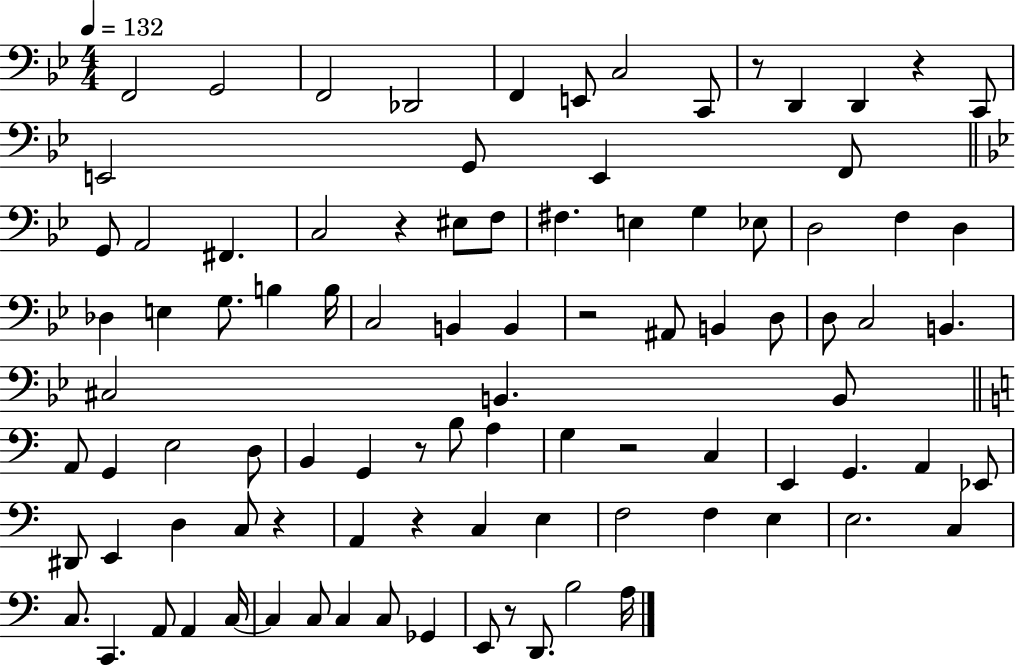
X:1
T:
M:4/4
L:1/8
Q:1/4=132
K:Bb clef=bass
F,,4 G,,4 | F,,4 _D,,4 | F,,2 =E,, C,4 C,, | z D,,2 D,,2 z2 C,, |
=E,,4 G,, =E,,2 F,, ||
K:Gm clef=bass
G,, A,,4 ^F,,3 | C,4 z2 ^E, F, | ^F,3 =E,2 G,2 _E, | D,4 F,2 D,2 |
_D,2 =E,2 G,3/2 =B,2 =B,/2 | C,4 =B,,2 =B,,2 | z4 ^A,, =B,,2 D, | D, C,4 =B,,3 |
^C,4 =B,,3 =B,, ||
K:Am clef=bass
A,, G,,2 E,4 D, | B,,2 G,,2 z B, A,2 | G,2 z4 C,2 | E,,2 G,,3 A,,2 _E,, |
^D,, E,,2 =D,2 C, z2 | A,,2 z2 C,2 E,2 | F,4 F,2 E,2 | E,6 C,2 |
C,3/2 C,,3 A,, A,,2 C,/2- | C,2 C, C,2 C, _G,,2 | E,, z D,,3/2 B,4 A,/2 |]